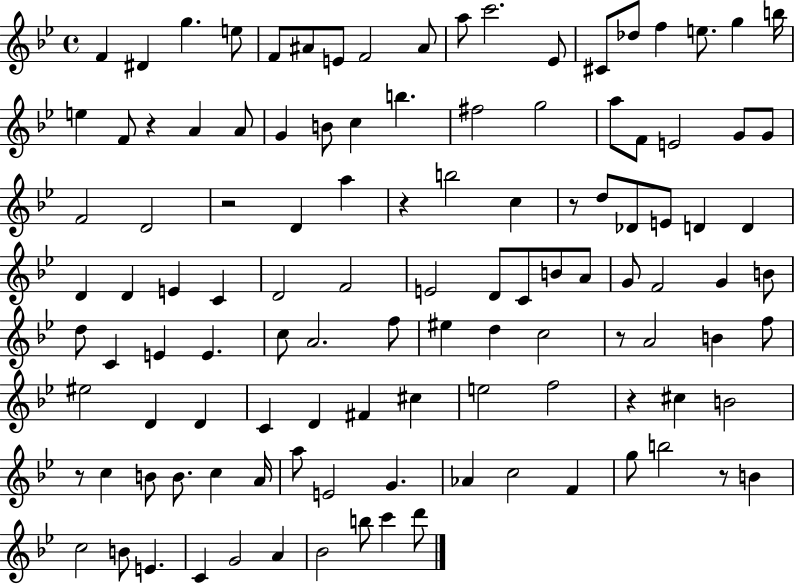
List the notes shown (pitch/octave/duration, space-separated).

F4/q D#4/q G5/q. E5/e F4/e A#4/e E4/e F4/h A#4/e A5/e C6/h. Eb4/e C#4/e Db5/e F5/q E5/e. G5/q B5/s E5/q F4/e R/q A4/q A4/e G4/q B4/e C5/q B5/q. F#5/h G5/h A5/e F4/e E4/h G4/e G4/e F4/h D4/h R/h D4/q A5/q R/q B5/h C5/q R/e D5/e Db4/e E4/e D4/q D4/q D4/q D4/q E4/q C4/q D4/h F4/h E4/h D4/e C4/e B4/e A4/e G4/e F4/h G4/q B4/e D5/e C4/q E4/q E4/q. C5/e A4/h. F5/e E#5/q D5/q C5/h R/e A4/h B4/q F5/e E#5/h D4/q D4/q C4/q D4/q F#4/q C#5/q E5/h F5/h R/q C#5/q B4/h R/e C5/q B4/e B4/e. C5/q A4/s A5/e E4/h G4/q. Ab4/q C5/h F4/q G5/e B5/h R/e B4/q C5/h B4/e E4/q. C4/q G4/h A4/q Bb4/h B5/e C6/q D6/e